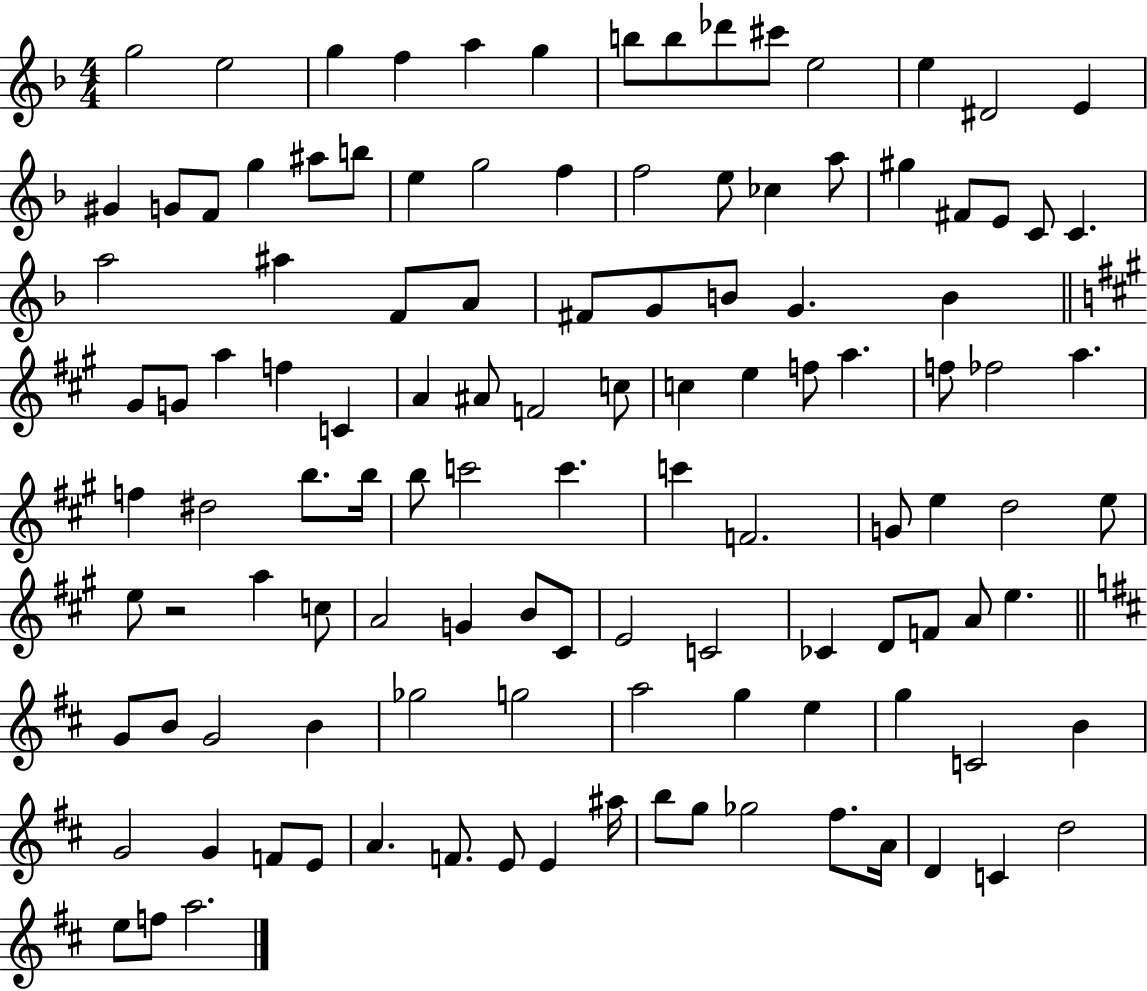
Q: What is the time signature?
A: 4/4